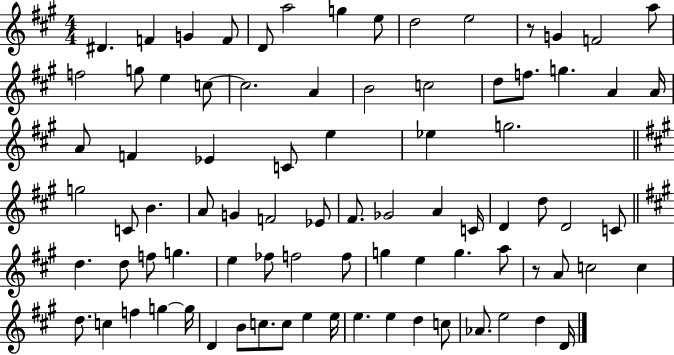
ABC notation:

X:1
T:
M:4/4
L:1/8
K:A
^D3 =F2 =G2 =F | D a4 =g2 e | d4 e4 | z =G2 =F4 a |
=f4 =g e2 =c- | =c6 A2 | B4 =c4 | d =f3/2 =g3 A2 A/2 |
A =F2 _E2 =C =e2 | _e2 =g6 ||
K:A
=g4 =C B3 | A =G2 =F4 _E | F3/2 _G4 A2 =C/2 | D2 d D4 =C ||
K:A
d3 d =f =g3 | e2 _f =f4 =f | =g2 e2 =g3 a | z A =c4 =c2 |
d3/2 =c2 =f2 =g2- =g/2 | D2 B =c3/2 =c e2 e/2 | e3 e2 d2 =c | _A3/2 e4 d2 D/2 |]